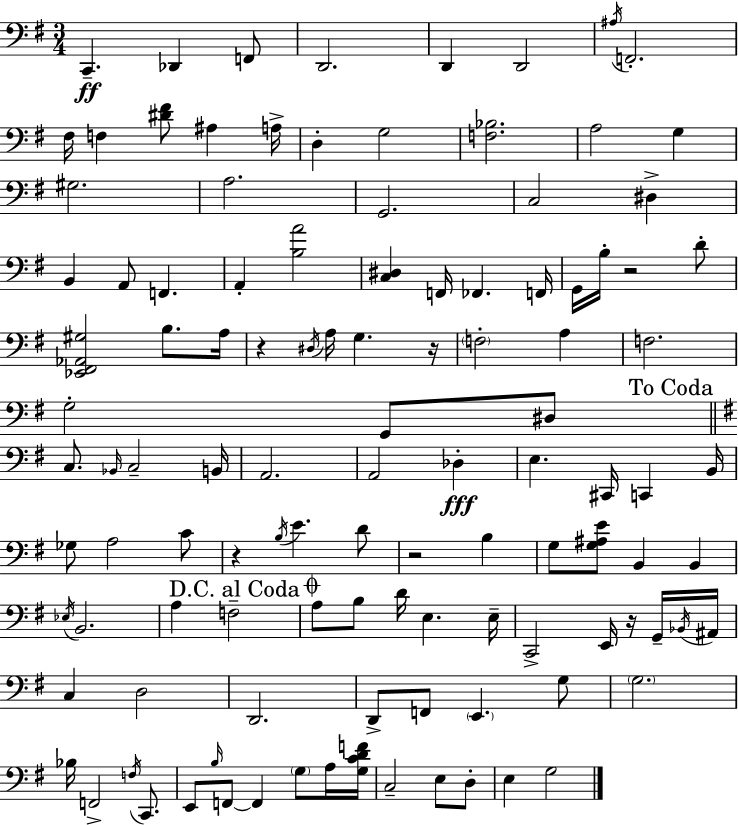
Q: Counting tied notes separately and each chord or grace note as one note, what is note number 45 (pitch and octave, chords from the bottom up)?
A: G3